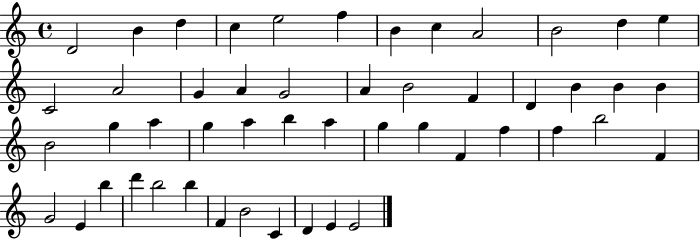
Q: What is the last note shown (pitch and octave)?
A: E4